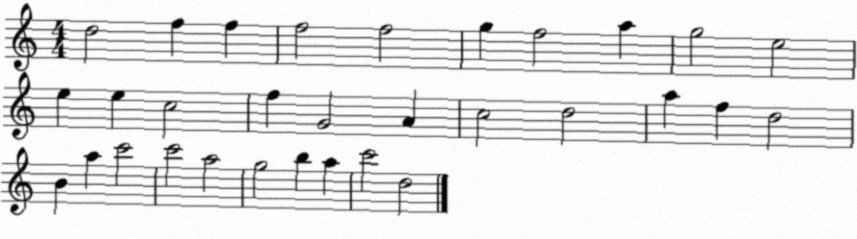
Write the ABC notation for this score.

X:1
T:
M:4/4
L:1/8
K:C
d4 f2 f2 | f4 f4 | g2 f4 a2 | g4 e4 |
e2 e2 c4 | f2 G4 A2 | c4 d4 | a2 f2 d4 |
B2 a2 c'4 | c'4 a4 | g4 b2 a2 | c'4 d4 |]